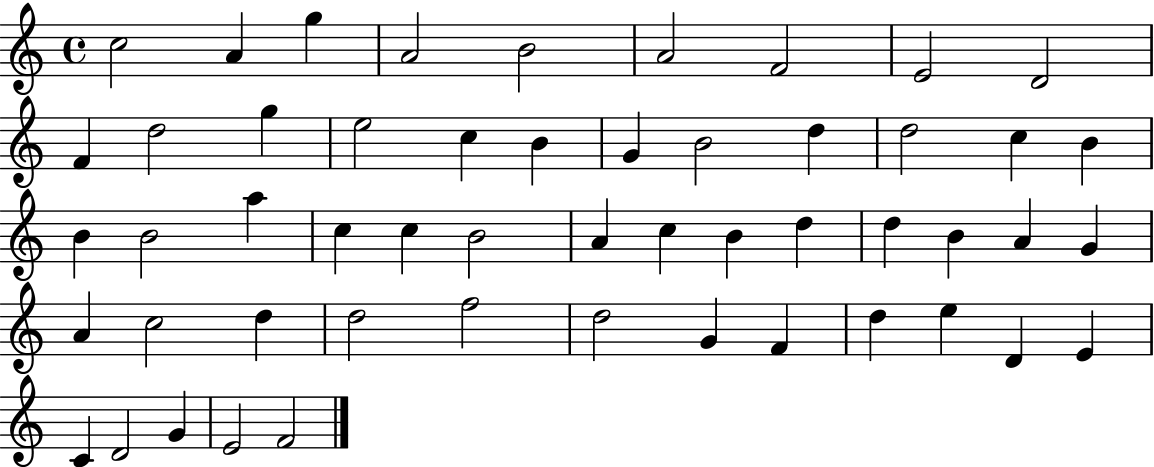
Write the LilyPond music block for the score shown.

{
  \clef treble
  \time 4/4
  \defaultTimeSignature
  \key c \major
  c''2 a'4 g''4 | a'2 b'2 | a'2 f'2 | e'2 d'2 | \break f'4 d''2 g''4 | e''2 c''4 b'4 | g'4 b'2 d''4 | d''2 c''4 b'4 | \break b'4 b'2 a''4 | c''4 c''4 b'2 | a'4 c''4 b'4 d''4 | d''4 b'4 a'4 g'4 | \break a'4 c''2 d''4 | d''2 f''2 | d''2 g'4 f'4 | d''4 e''4 d'4 e'4 | \break c'4 d'2 g'4 | e'2 f'2 | \bar "|."
}